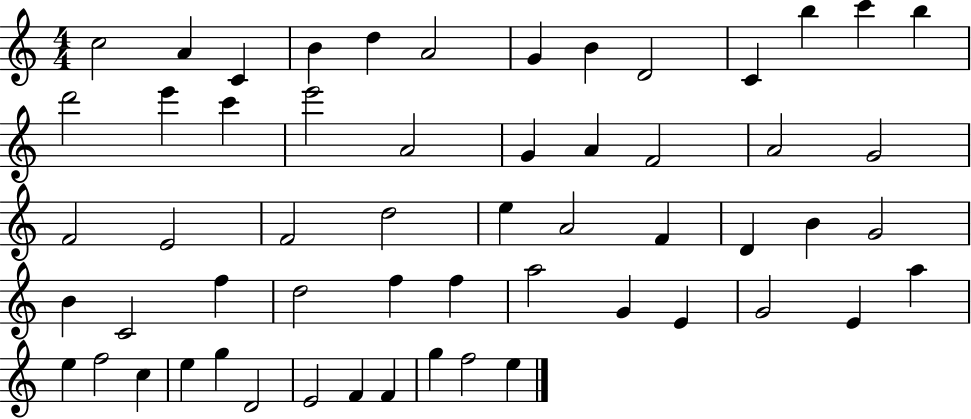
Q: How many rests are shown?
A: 0